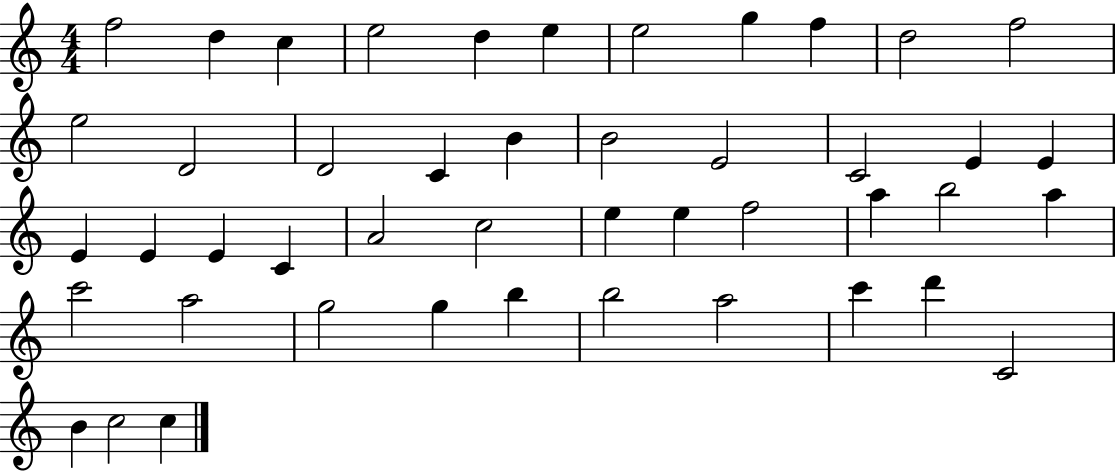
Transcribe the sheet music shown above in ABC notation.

X:1
T:
M:4/4
L:1/8
K:C
f4 d2 c2 | e4 d2 e2 | e4 g2 f2 | d4 f4 |
e4 D4 | D4 C2 B2 | B4 E4 | C4 E2 E2 |
E2 E2 E2 C2 | A4 c4 | e2 e2 f4 | a2 b4 a2 |
c'4 a4 | g4 g2 b2 | b4 a4 | c'2 d'2 C4 |
B2 c4 c2 |]